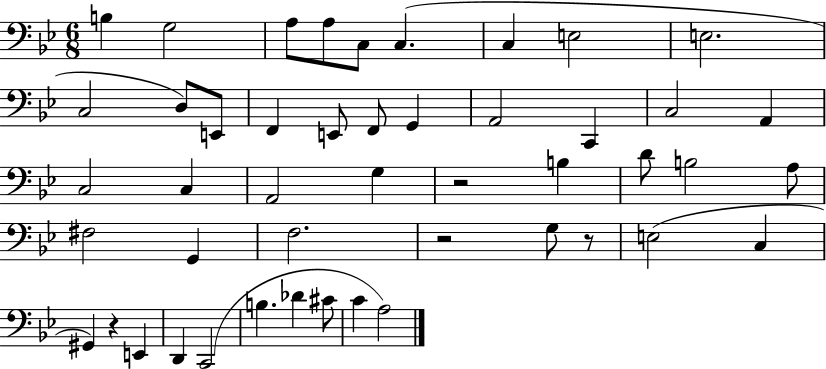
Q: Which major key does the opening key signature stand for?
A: Bb major